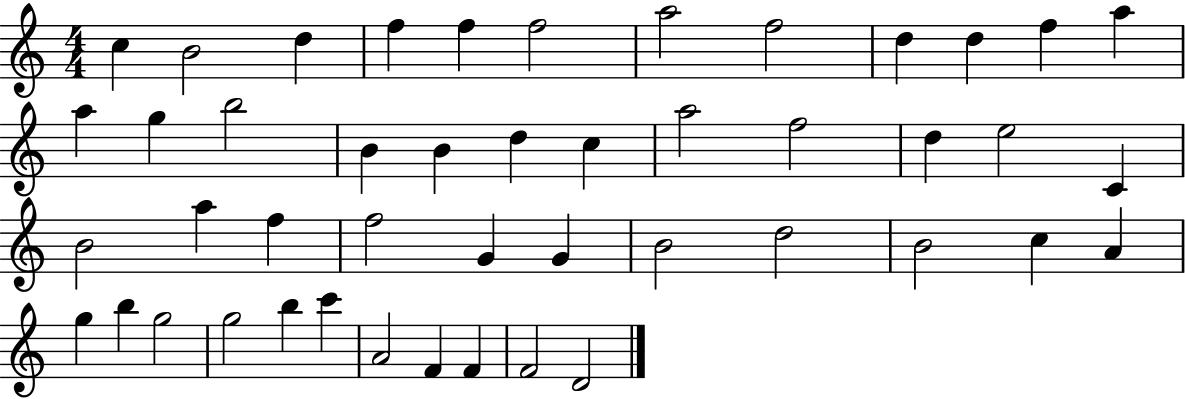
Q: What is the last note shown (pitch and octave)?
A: D4